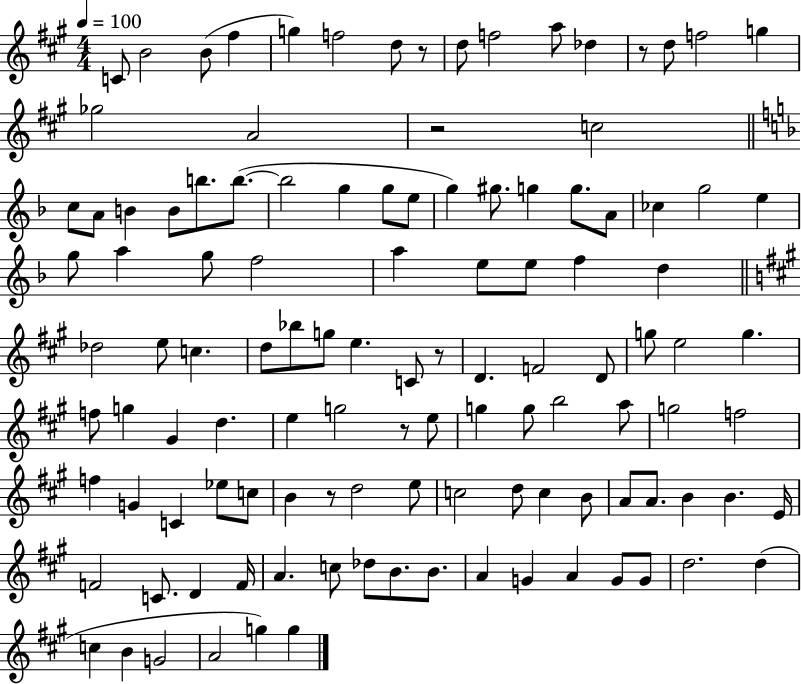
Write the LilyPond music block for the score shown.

{
  \clef treble
  \numericTimeSignature
  \time 4/4
  \key a \major
  \tempo 4 = 100
  c'8 b'2 b'8( fis''4 | g''4) f''2 d''8 r8 | d''8 f''2 a''8 des''4 | r8 d''8 f''2 g''4 | \break ges''2 a'2 | r2 c''2 | \bar "||" \break \key f \major c''8 a'8 b'4 b'8 b''8. b''8.~( | b''2 g''4 g''8 e''8 | g''4) gis''8. g''4 g''8. a'8 | ces''4 g''2 e''4 | \break g''8 a''4 g''8 f''2 | a''4 e''8 e''8 f''4 d''4 | \bar "||" \break \key a \major des''2 e''8 c''4. | d''8 bes''8 g''8 e''4. c'8 r8 | d'4. f'2 d'8 | g''8 e''2 g''4. | \break f''8 g''4 gis'4 d''4. | e''4 g''2 r8 e''8 | g''4 g''8 b''2 a''8 | g''2 f''2 | \break f''4 g'4 c'4 ees''8 c''8 | b'4 r8 d''2 e''8 | c''2 d''8 c''4 b'8 | a'8 a'8. b'4 b'4. e'16 | \break f'2 c'8. d'4 f'16 | a'4. c''8 des''8 b'8. b'8. | a'4 g'4 a'4 g'8 g'8 | d''2. d''4( | \break c''4 b'4 g'2 | a'2 g''4) g''4 | \bar "|."
}